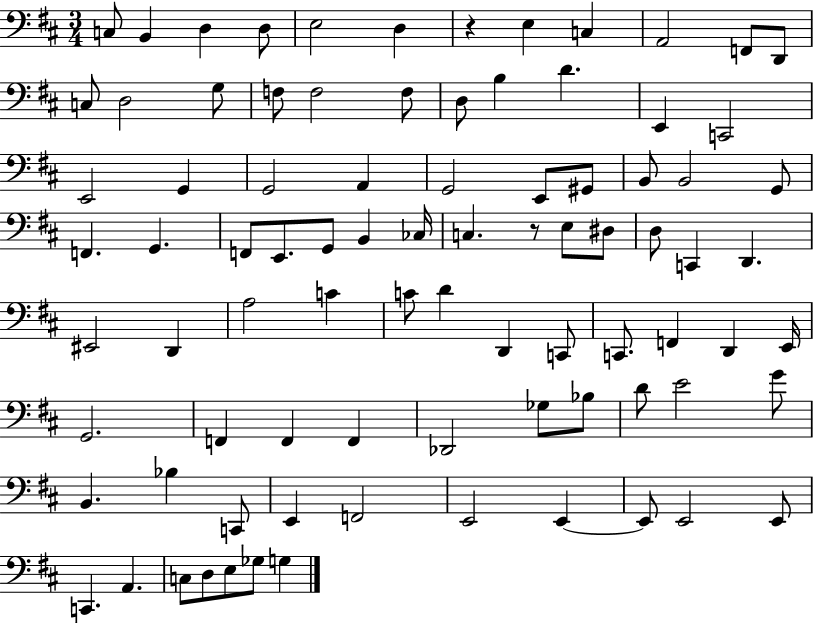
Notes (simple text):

C3/e B2/q D3/q D3/e E3/h D3/q R/q E3/q C3/q A2/h F2/e D2/e C3/e D3/h G3/e F3/e F3/h F3/e D3/e B3/q D4/q. E2/q C2/h E2/h G2/q G2/h A2/q G2/h E2/e G#2/e B2/e B2/h G2/e F2/q. G2/q. F2/e E2/e. G2/e B2/q Cb3/s C3/q. R/e E3/e D#3/e D3/e C2/q D2/q. E#2/h D2/q A3/h C4/q C4/e D4/q D2/q C2/e C2/e. F2/q D2/q E2/s G2/h. F2/q F2/q F2/q Db2/h Gb3/e Bb3/e D4/e E4/h G4/e B2/q. Bb3/q C2/e E2/q F2/h E2/h E2/q E2/e E2/h E2/e C2/q. A2/q. C3/e D3/e E3/e Gb3/e G3/q